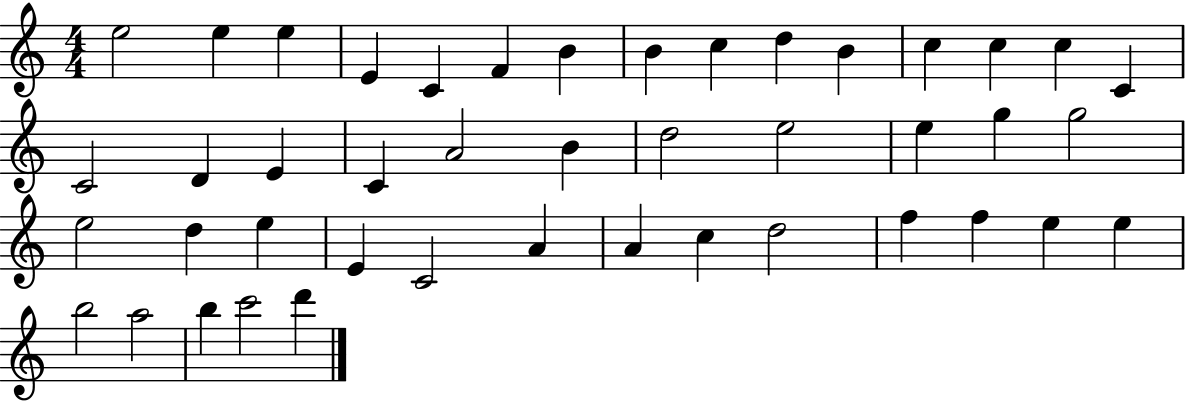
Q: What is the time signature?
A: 4/4